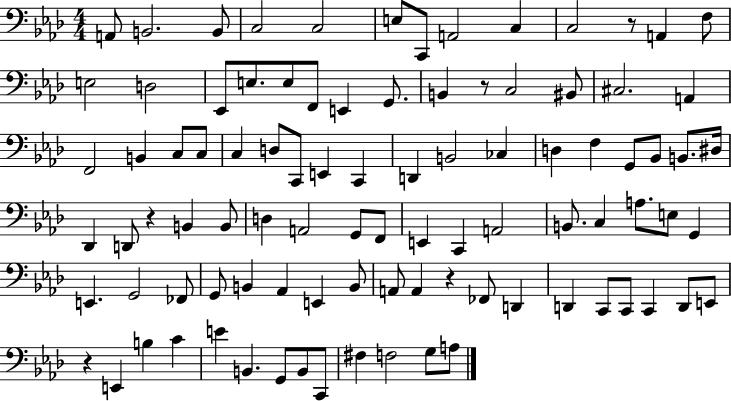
{
  \clef bass
  \numericTimeSignature
  \time 4/4
  \key aes \major
  a,8 b,2. b,8 | c2 c2 | e8 c,8 a,2 c4 | c2 r8 a,4 f8 | \break e2 d2 | ees,8 e8. e8 f,8 e,4 g,8. | b,4 r8 c2 bis,8 | cis2. a,4 | \break f,2 b,4 c8 c8 | c4 d8 c,8 e,4 c,4 | d,4 b,2 ces4 | d4 f4 g,8 bes,8 b,8. dis16 | \break des,4 d,8 r4 b,4 b,8 | d4 a,2 g,8 f,8 | e,4 c,4 a,2 | b,8. c4 a8. e8 g,4 | \break e,4. g,2 fes,8 | g,8 b,4 aes,4 e,4 b,8 | a,8 a,4 r4 fes,8 d,4 | d,4 c,8 c,8 c,4 d,8 e,8 | \break r4 e,4 b4 c'4 | e'4 b,4. g,8 b,8 c,8 | fis4 f2 g8 a8 | \bar "|."
}